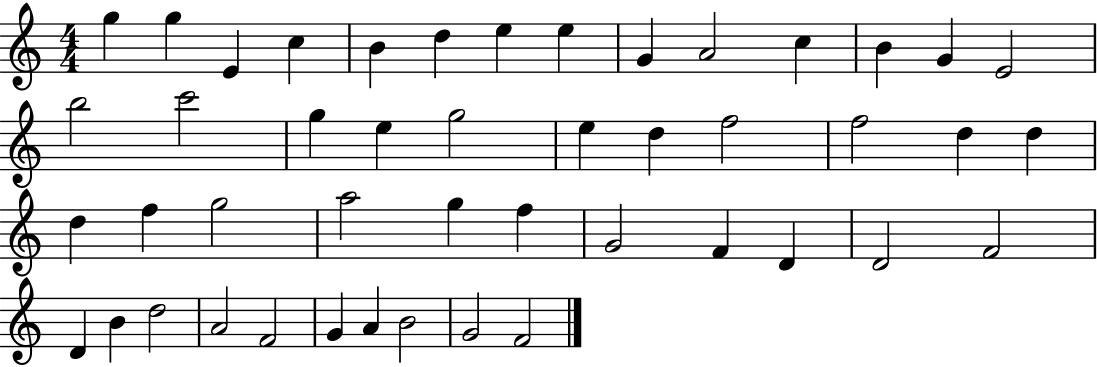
G5/q G5/q E4/q C5/q B4/q D5/q E5/q E5/q G4/q A4/h C5/q B4/q G4/q E4/h B5/h C6/h G5/q E5/q G5/h E5/q D5/q F5/h F5/h D5/q D5/q D5/q F5/q G5/h A5/h G5/q F5/q G4/h F4/q D4/q D4/h F4/h D4/q B4/q D5/h A4/h F4/h G4/q A4/q B4/h G4/h F4/h